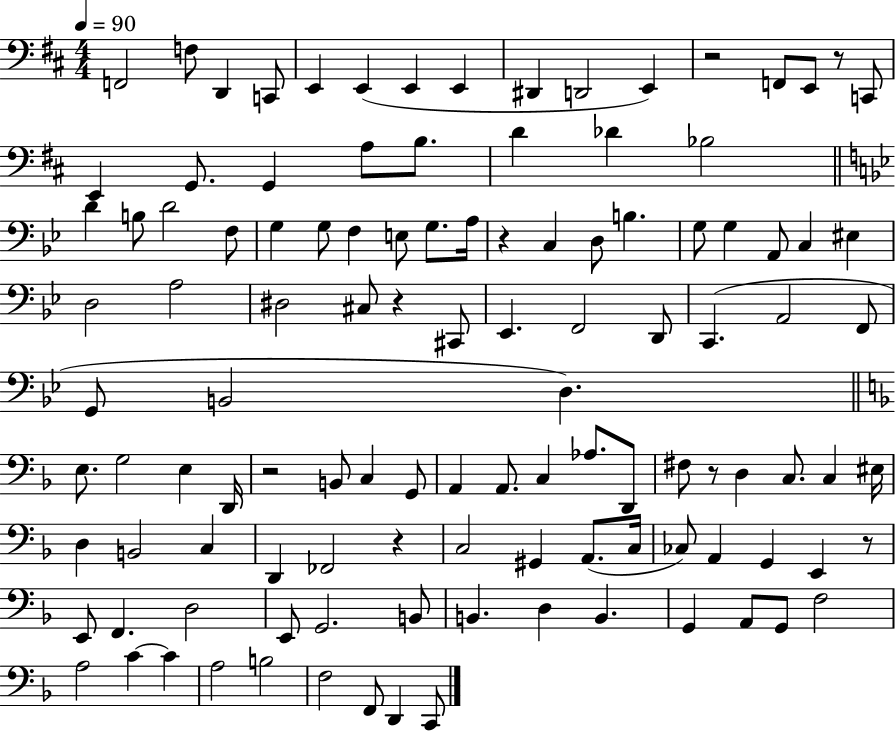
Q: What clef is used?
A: bass